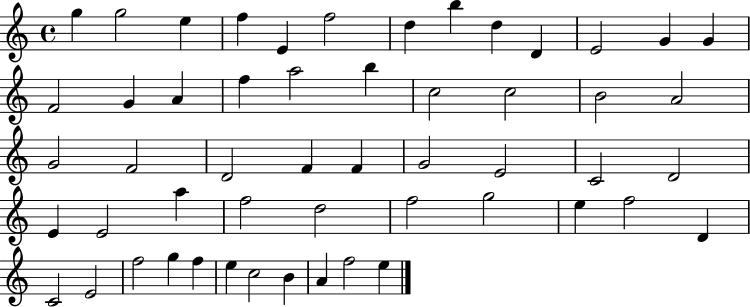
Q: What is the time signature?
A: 4/4